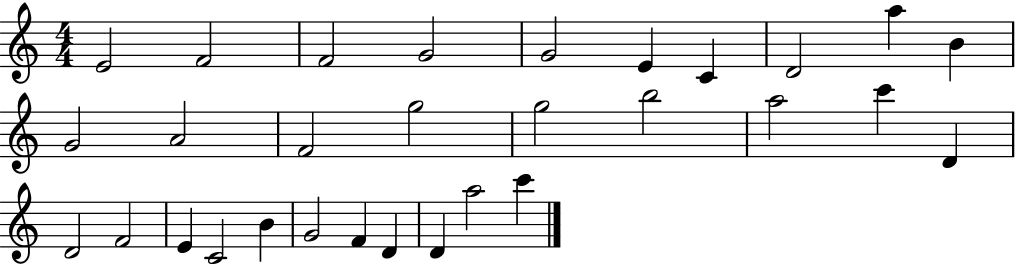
E4/h F4/h F4/h G4/h G4/h E4/q C4/q D4/h A5/q B4/q G4/h A4/h F4/h G5/h G5/h B5/h A5/h C6/q D4/q D4/h F4/h E4/q C4/h B4/q G4/h F4/q D4/q D4/q A5/h C6/q